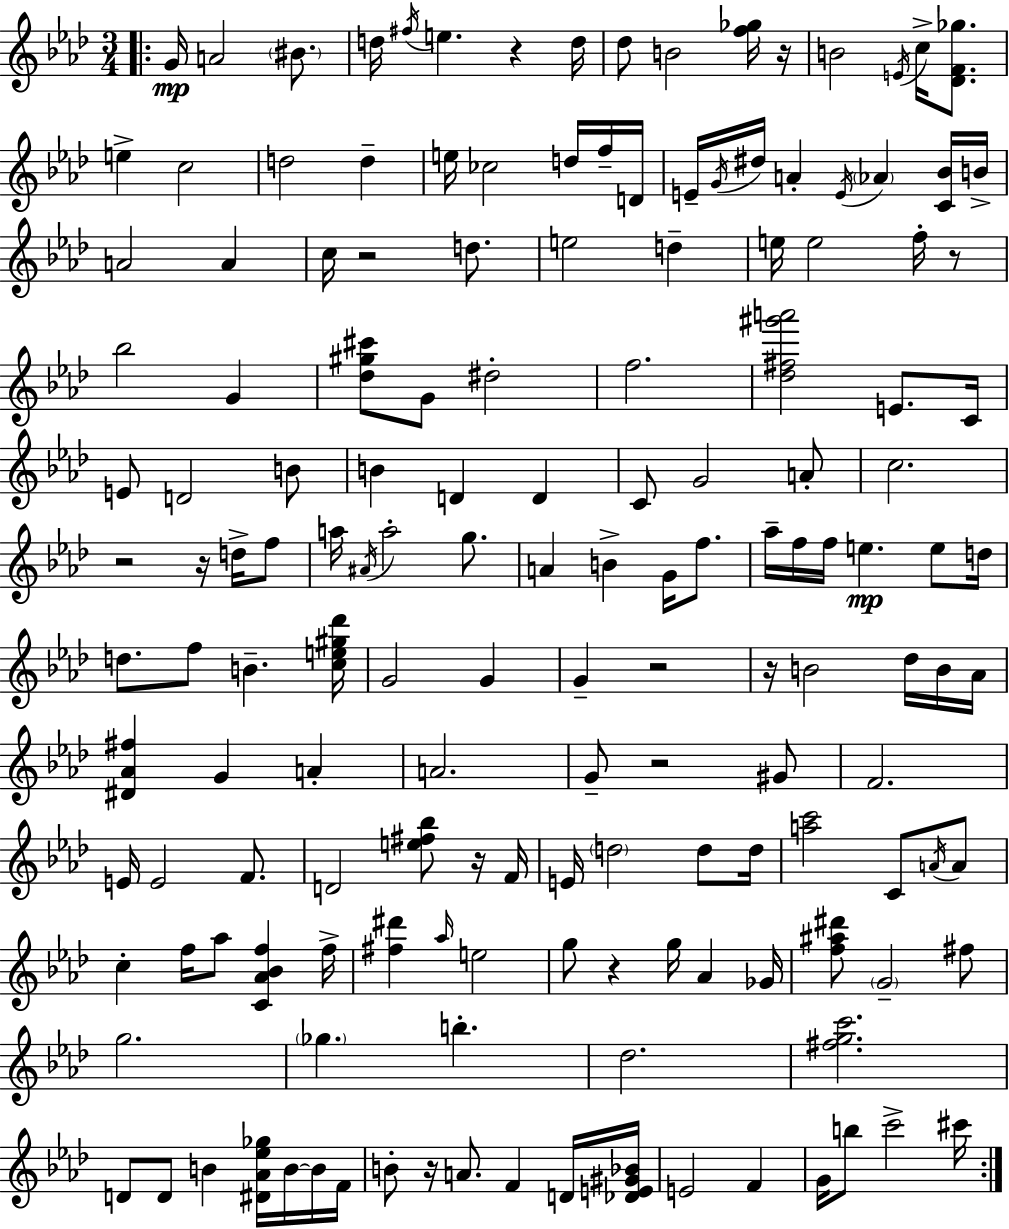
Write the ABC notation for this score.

X:1
T:
M:3/4
L:1/8
K:Fm
|: !mp!G/2 =A4 ^B3/2 | =d/2 {/^f/2} =e3 z2 =d/2 | d =B4 [f_g]/2 z/2 | =B4 {/=E/2} !accent!c/2 [DF_g]3/2 |
!accent!=e2 c4 | =d4 !tenuto!=d2 | =e/2 _c4 =d/2 !tenuto!f/2 =D/2 | !tenuto!=E/2 {/G/2} ^d/2 .=A2 {/=E/2} _A2 [CB]/2 !accent!=B/2 |
=A4 =A2 | c/2 z4 =d3/2 | =e4 !tenuto!=d2 | =e/2 =e4 .f/2 z |
b4 G2 | [d^g^c'] =G .^d4 | f6 | [d^f^g'=a']4 =E3/2 C/2 |
=E =D4 =B | =B2 =D2 =D2 | C G4 .=A | c6 |
z4 z/2 !accent!=d/2 f | =a/2 {/^A/2} .=a4 g3/2 | =A2 !accent!=B2 G/2 f3/2 | !tenuto!a/2 f/2 f/2 !mp!=e3 =e =d/2 |
=d3/2 f !tenuto!=B3 [c=e^g_d']/2 | G4 G2 | !tenuto!G2 z4 | z/2 =B4 d/2 =B/2 A/2 |
[^DA^f]2 G2 .=A2 | =A6 | !tenuto!G z4 ^G | F6 |
=E/2 =E4 F3/2 | =D4 [=e^fb] z/2 =F/2 | =E/2 =d4 =d =d/2 | [=ac']4 C {/=A/2} =A |
.c2 f/2 a [CABf]2 !accent!f/2 | [^f^d']2 {a/2} =e4 | g z2 g/2 A2 _G/2 | [f^a^d'] !tenuto!G4 ^f |
g6 | _g3 .=b3 | d6 | [^fgc']6 |
=D =D =B2 [^DAe_g]/2 =B/2- =B/2 F/2 | .=B z/2 =A3/2 F2 =D/2 [_D=E^G_B]/2 | =E4 F2 | G/2 =b !accent!c'4 ^c'/2 :|